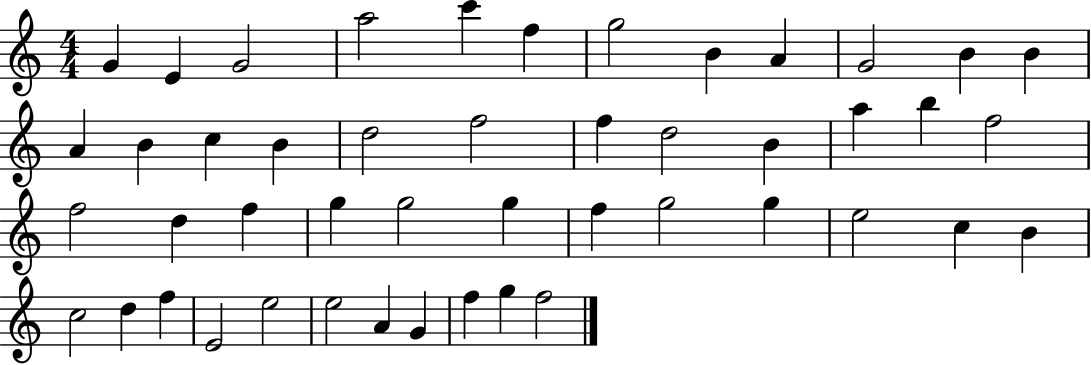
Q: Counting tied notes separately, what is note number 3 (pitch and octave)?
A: G4